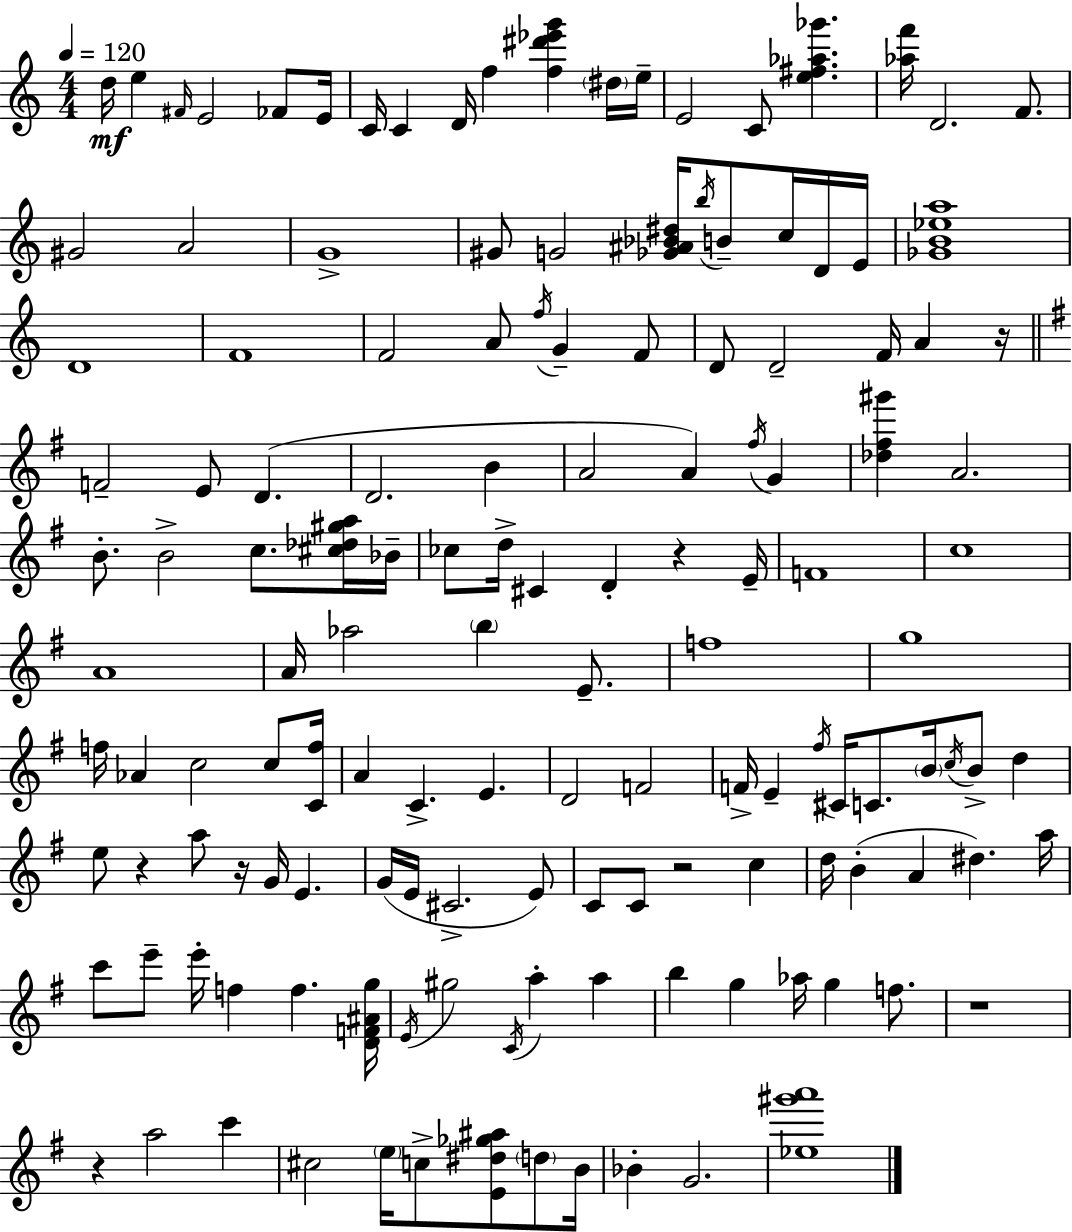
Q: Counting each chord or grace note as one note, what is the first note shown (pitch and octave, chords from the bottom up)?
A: D5